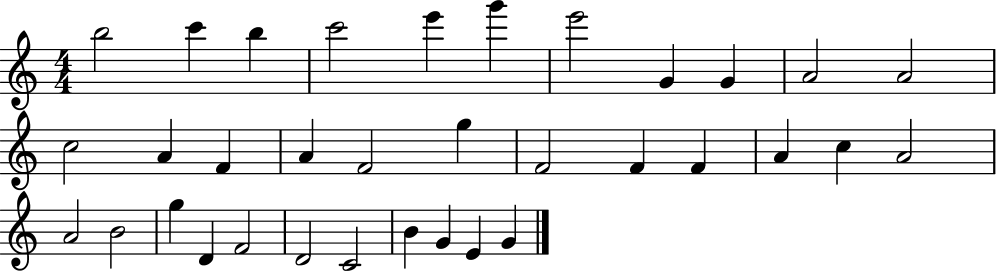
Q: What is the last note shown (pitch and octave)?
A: G4